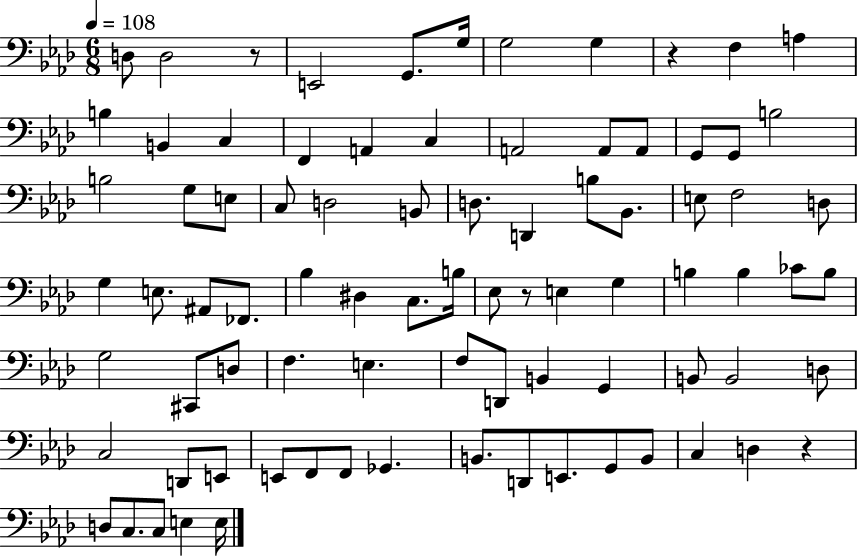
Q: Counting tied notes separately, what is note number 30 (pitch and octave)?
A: B3